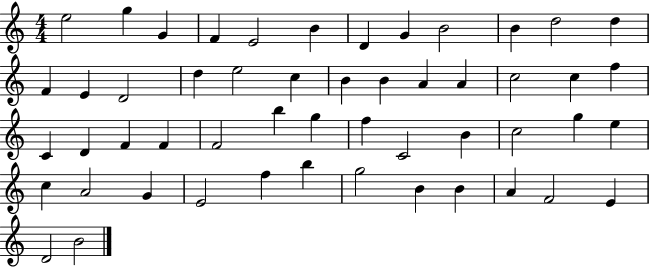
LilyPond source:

{
  \clef treble
  \numericTimeSignature
  \time 4/4
  \key c \major
  e''2 g''4 g'4 | f'4 e'2 b'4 | d'4 g'4 b'2 | b'4 d''2 d''4 | \break f'4 e'4 d'2 | d''4 e''2 c''4 | b'4 b'4 a'4 a'4 | c''2 c''4 f''4 | \break c'4 d'4 f'4 f'4 | f'2 b''4 g''4 | f''4 c'2 b'4 | c''2 g''4 e''4 | \break c''4 a'2 g'4 | e'2 f''4 b''4 | g''2 b'4 b'4 | a'4 f'2 e'4 | \break d'2 b'2 | \bar "|."
}